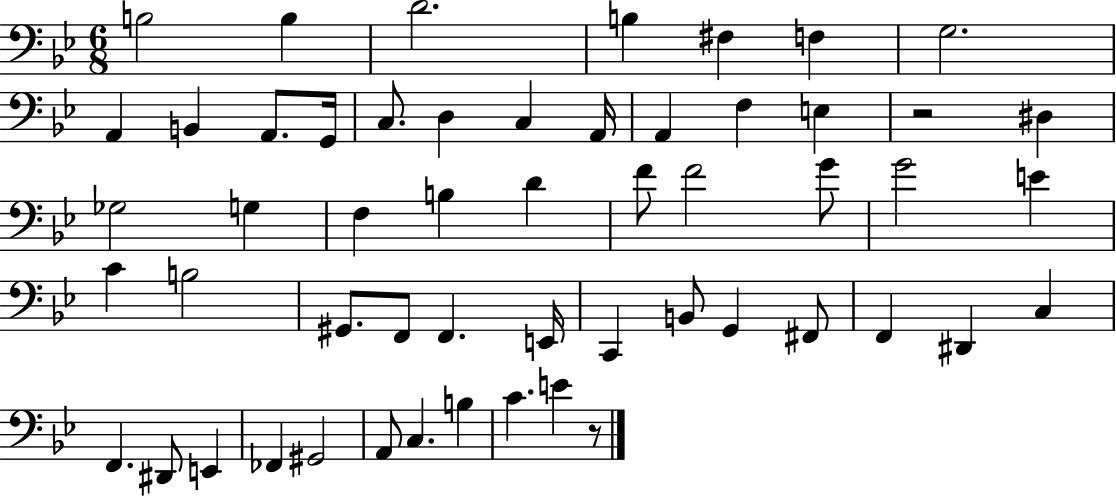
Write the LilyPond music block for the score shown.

{
  \clef bass
  \numericTimeSignature
  \time 6/8
  \key bes \major
  b2 b4 | d'2. | b4 fis4 f4 | g2. | \break a,4 b,4 a,8. g,16 | c8. d4 c4 a,16 | a,4 f4 e4 | r2 dis4 | \break ges2 g4 | f4 b4 d'4 | f'8 f'2 g'8 | g'2 e'4 | \break c'4 b2 | gis,8. f,8 f,4. e,16 | c,4 b,8 g,4 fis,8 | f,4 dis,4 c4 | \break f,4. dis,8 e,4 | fes,4 gis,2 | a,8 c4. b4 | c'4. e'4 r8 | \break \bar "|."
}